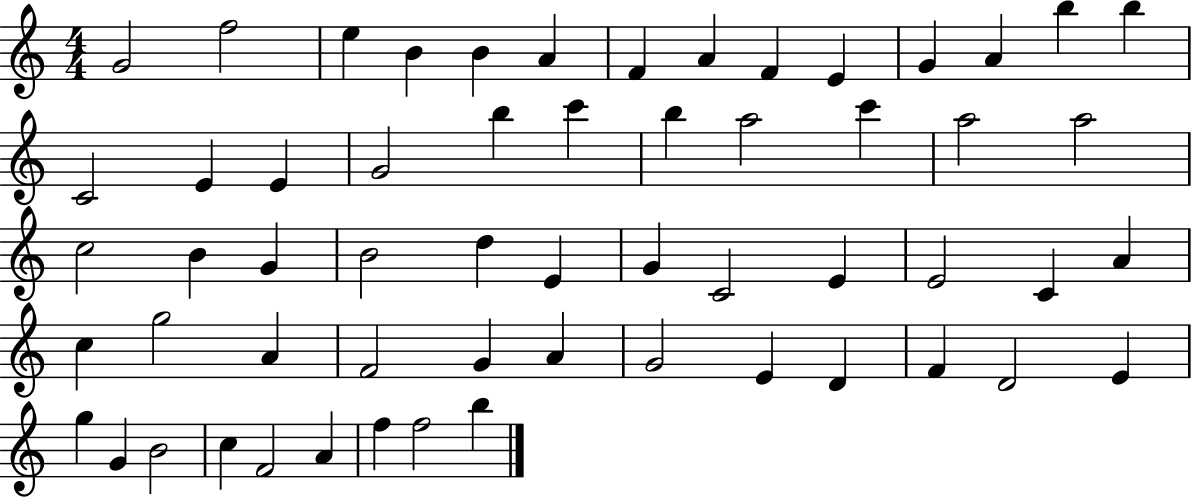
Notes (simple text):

G4/h F5/h E5/q B4/q B4/q A4/q F4/q A4/q F4/q E4/q G4/q A4/q B5/q B5/q C4/h E4/q E4/q G4/h B5/q C6/q B5/q A5/h C6/q A5/h A5/h C5/h B4/q G4/q B4/h D5/q E4/q G4/q C4/h E4/q E4/h C4/q A4/q C5/q G5/h A4/q F4/h G4/q A4/q G4/h E4/q D4/q F4/q D4/h E4/q G5/q G4/q B4/h C5/q F4/h A4/q F5/q F5/h B5/q